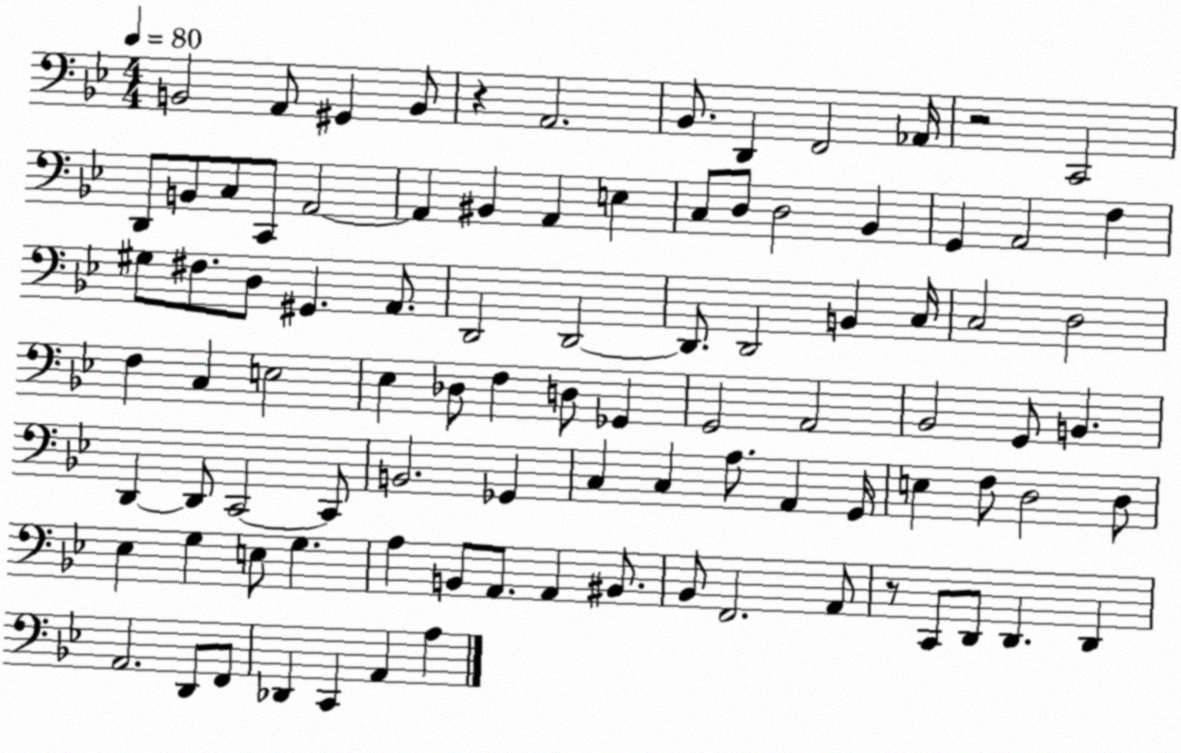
X:1
T:
M:4/4
L:1/8
Q:1/4=80
K:Bb clef=bass
=B,,4 A,, ^G,,2 =B,, | z2 A,,6 | B,,3/2 D,,2 F,,4 _A,,/2 | z4 C,,4 |
D,, =B,, C, C,, A,,4- | A,,2 ^B,,2 A,,2 =E,2 | C, D, D,4 B,,2 | G,,2 A,,4 F,2 |
^G, ^F,3/2 D, ^G,,3 A,,3/2 | D,,4 D,,4- | D,,3/2 D,,4 =B,,2 C,/2 | C,4 D,4 |
F,2 C,2 =E,4 | E,2 _D, F,2 =D, _G,,2 | G,,4 A,,4 | B,,4 G,, =B,,3 |
D,,2- D,, C,,4- C,, | =B,,6 _G,,2 | C,2 C,2 A,3/2 A,,2 G,,/2 | =E,2 F, D,4 D, |
E,2 G,2 =E, G,3 | A,2 =B,, A,,3/2 A,,2 ^B,,3/2 | B,, F,,6 A,, | z C,, D,, D,,3 D,,2 |
A,,6 D,, F,, | _D,,2 C,,2 A,,2 A,2 |]